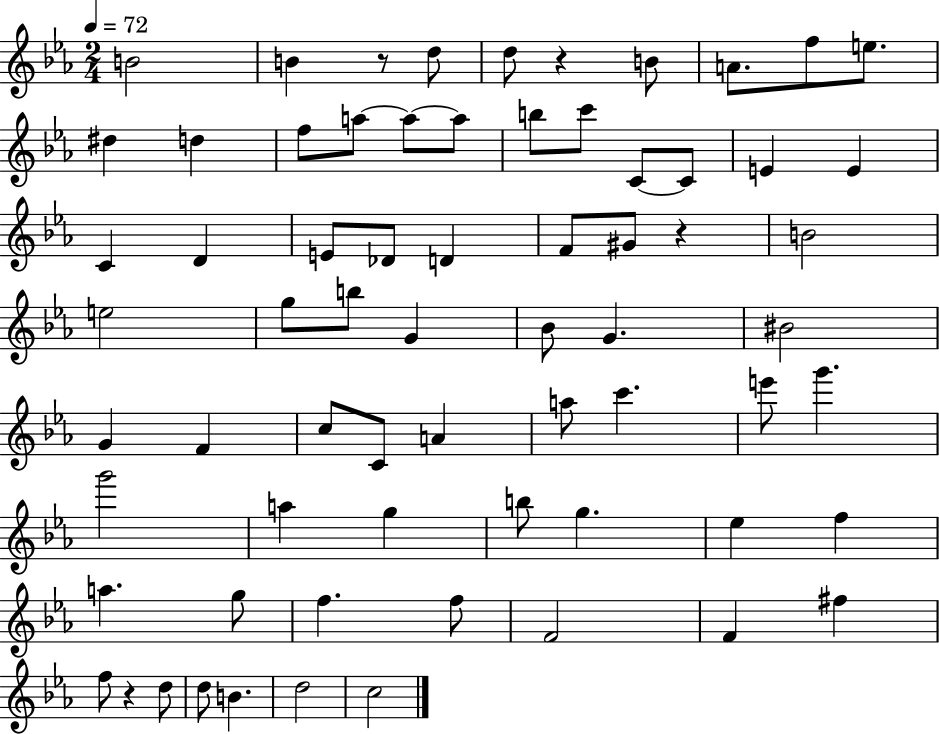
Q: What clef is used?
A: treble